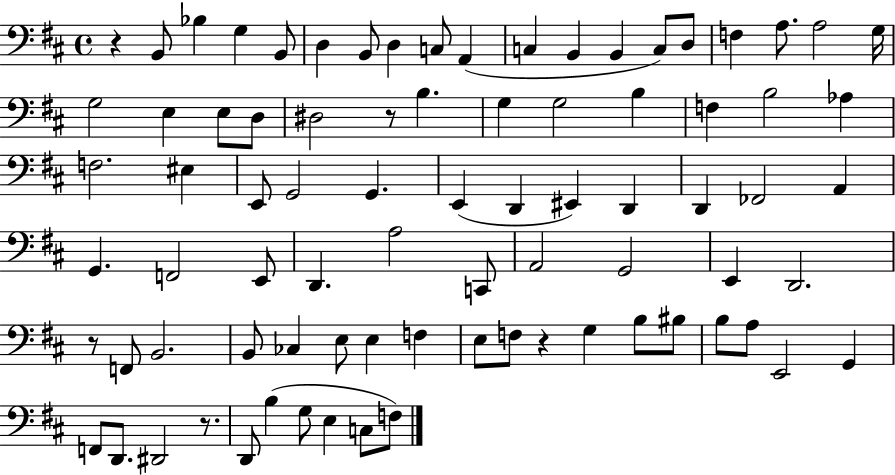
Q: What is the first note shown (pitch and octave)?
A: B2